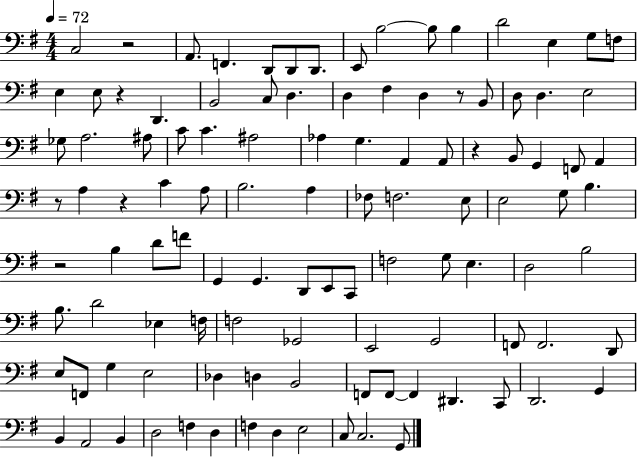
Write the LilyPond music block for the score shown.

{
  \clef bass
  \numericTimeSignature
  \time 4/4
  \key g \major
  \tempo 4 = 72
  c2 r2 | a,8. f,4. d,8 d,8 d,8. | e,8 b2~ b8 b4 | d'2 e4 g8 f8 | \break e4 e8 r4 d,4. | b,2 c8 d4. | d4 fis4 d4 r8 b,8 | d8 d4. e2 | \break ges8 a2. ais8 | c'8 c'4. ais2 | aes4 g4. a,4 a,8 | r4 b,8 g,4 f,8 a,4 | \break r8 a4 r4 c'4 a8 | b2. a4 | fes8 f2. e8 | e2 g8 b4. | \break r2 b4 d'8 f'8 | g,4 g,4. d,8 e,8 c,8 | f2 g8 e4. | d2 b2 | \break b8. d'2 ees4 f16 | f2 ges,2 | e,2 g,2 | f,8 f,2. d,8 | \break e8 f,8 g4 e2 | des4 d4 b,2 | f,8 f,8~ f,4 dis,4. c,8 | d,2. g,4 | \break b,4 a,2 b,4 | d2 f4 d4 | f4 d4 e2 | c8 c2. g,8 | \break \bar "|."
}